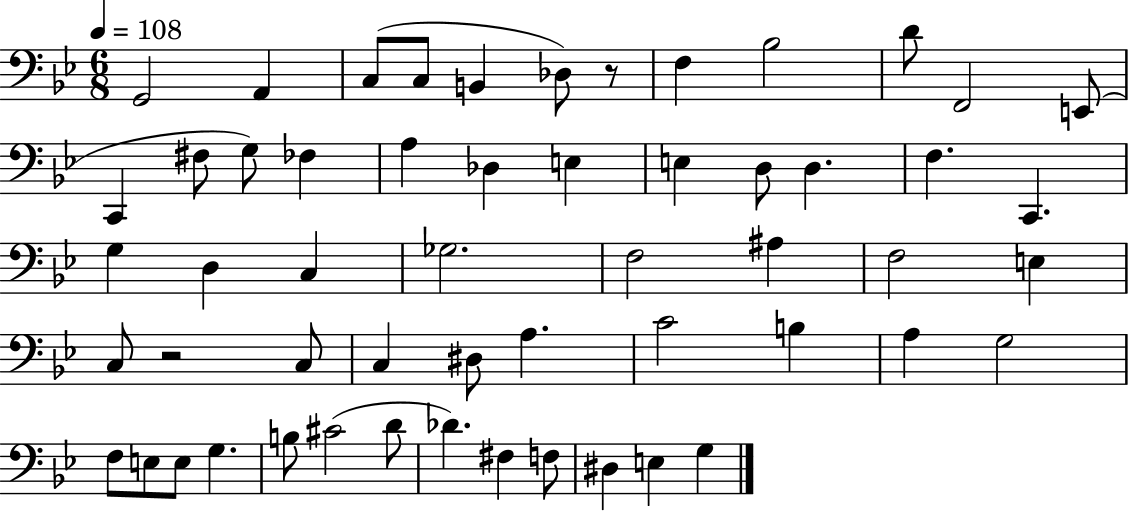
{
  \clef bass
  \numericTimeSignature
  \time 6/8
  \key bes \major
  \tempo 4 = 108
  g,2 a,4 | c8( c8 b,4 des8) r8 | f4 bes2 | d'8 f,2 e,8( | \break c,4 fis8 g8) fes4 | a4 des4 e4 | e4 d8 d4. | f4. c,4. | \break g4 d4 c4 | ges2. | f2 ais4 | f2 e4 | \break c8 r2 c8 | c4 dis8 a4. | c'2 b4 | a4 g2 | \break f8 e8 e8 g4. | b8 cis'2( d'8 | des'4.) fis4 f8 | dis4 e4 g4 | \break \bar "|."
}